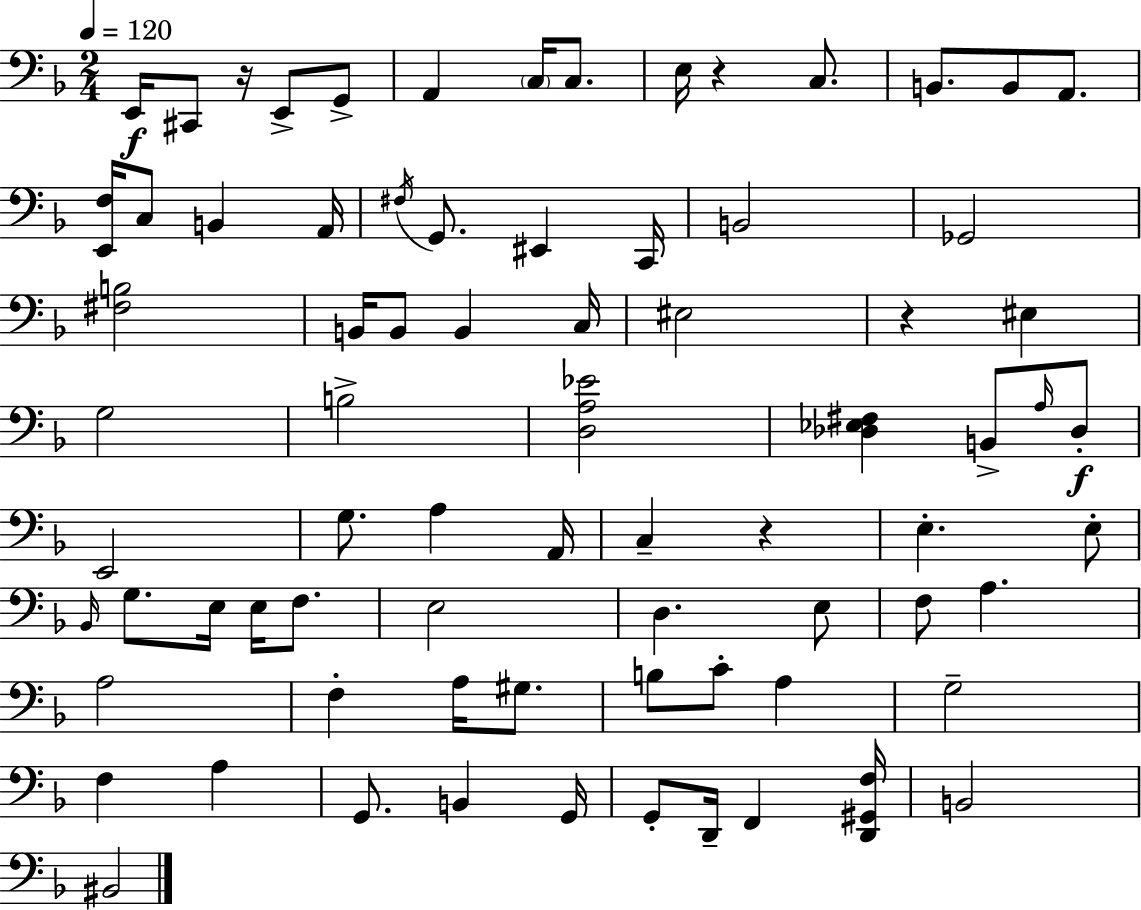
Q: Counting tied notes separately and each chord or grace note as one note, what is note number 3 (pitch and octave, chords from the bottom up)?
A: E2